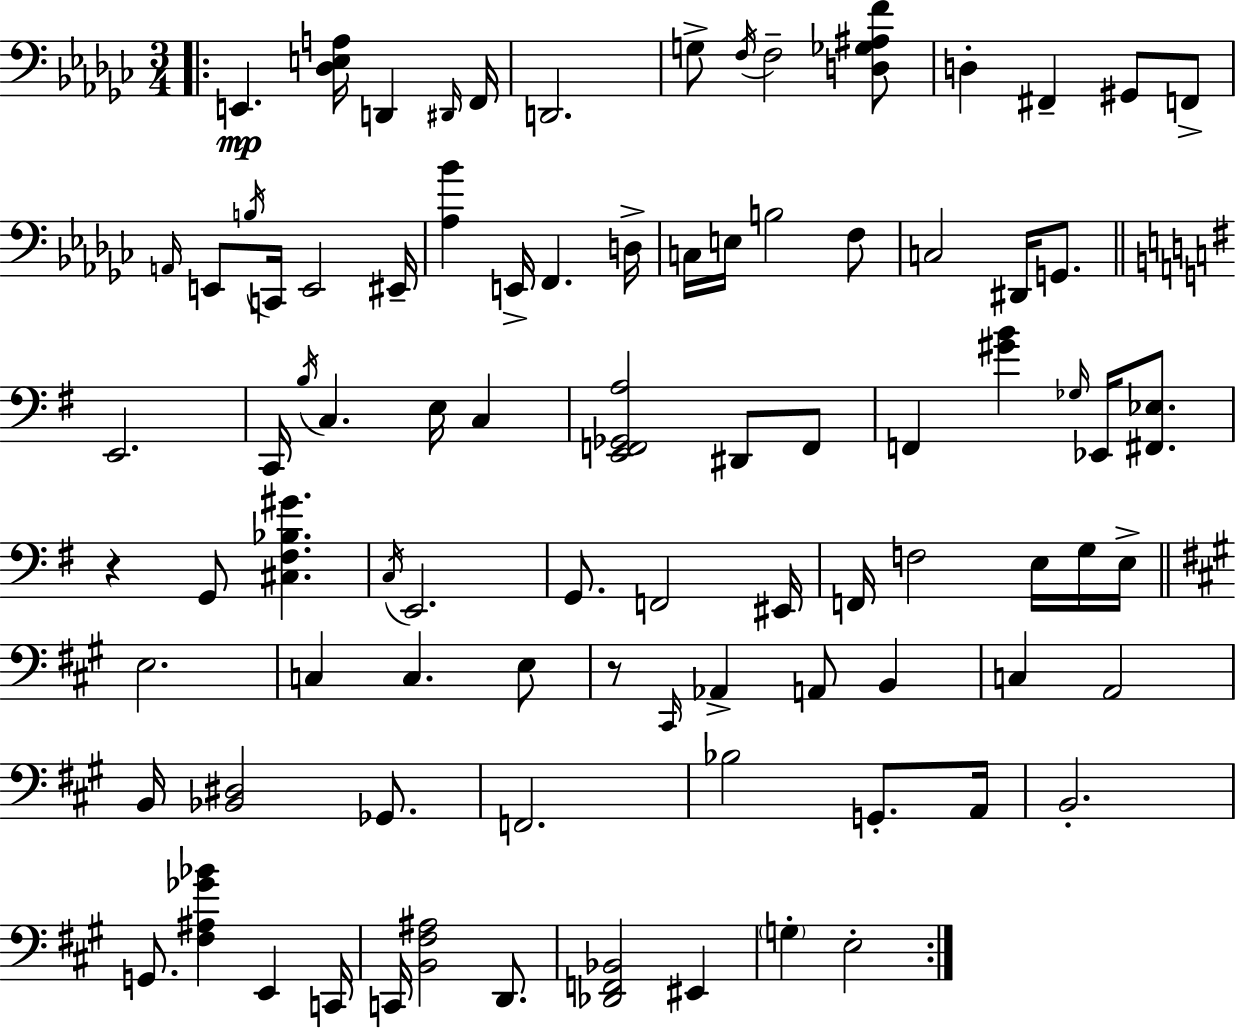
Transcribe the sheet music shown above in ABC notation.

X:1
T:
M:3/4
L:1/8
K:Ebm clef=bass
|: !mp!=E,,3 [D,=E,=A,]/2 =D,,2 {^D,,/2} F,,/2 | =D,,6 | !accent!=G, {/F,/2} !tenuto!F,4 [=D,_G,^A,F] | .=D,2 !tenuto!^F,,2 ^G,, !accent!=F,, |
{=A,,/2} =E,, {/=B,/2} =C,,/2 =E,,4 !tenuto!^E,,/2 | [A,B]2 !accent!=E,,/2 F,,3 !accent!=D,/2 | =C,/2 =E,/2 =B,4 F, | =C,4 ^D,,/2 =G,,3/2 ||
K:G clef=bass
E,,6 | C,,/2 {/B,/2} C,3 E,/2 C,2 | [E,,=F,,_G,,A,]4 ^D,, =F,, | =F,,2 [^GB]2 {_G,/2} _E,,/2 [^F,,_E,]3/2 |
z2 G,, [^C,F,_B,^G]3 | {/C,/2} E,,6 | G,,3/2 =F,,4 ^E,,/2 | =F,,/2 =F,4 E,/2 G,/2 !accent!E,/2 ||
K:A clef=bass
E,6 | =C,2 =C,3 E, | z {C,,/2} !accent!_A,,2 =A,, B,,2 | =C,2 A,,4 |
B,,/2 [_B,,^D,]4 _G,,3/2 | =F,,6 | _B,4 .=G,,3/2 A,,/2 | .B,,6 |
=G,,3/2 [F,^A,_G_B]2 E,,2 =C,,/2 | =C,,/2 [B,,F,^A,]4 D,,3/2 | [_D,,=F,,_B,,]4 ^E,,2 | .=G,2 .E,4 :|